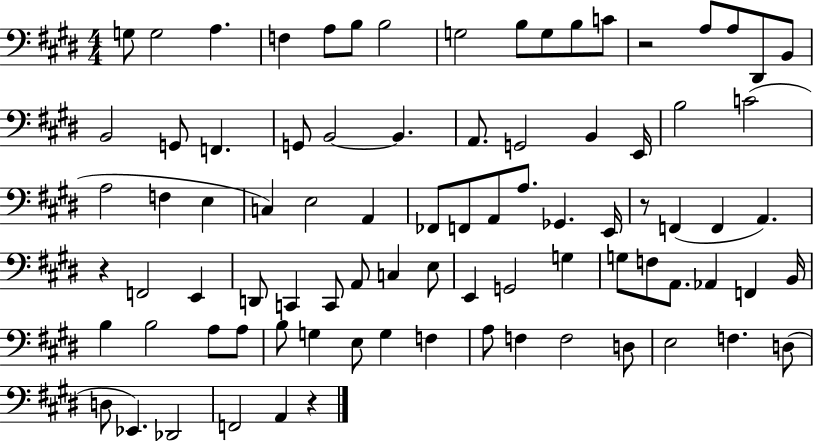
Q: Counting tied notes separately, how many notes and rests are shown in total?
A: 85